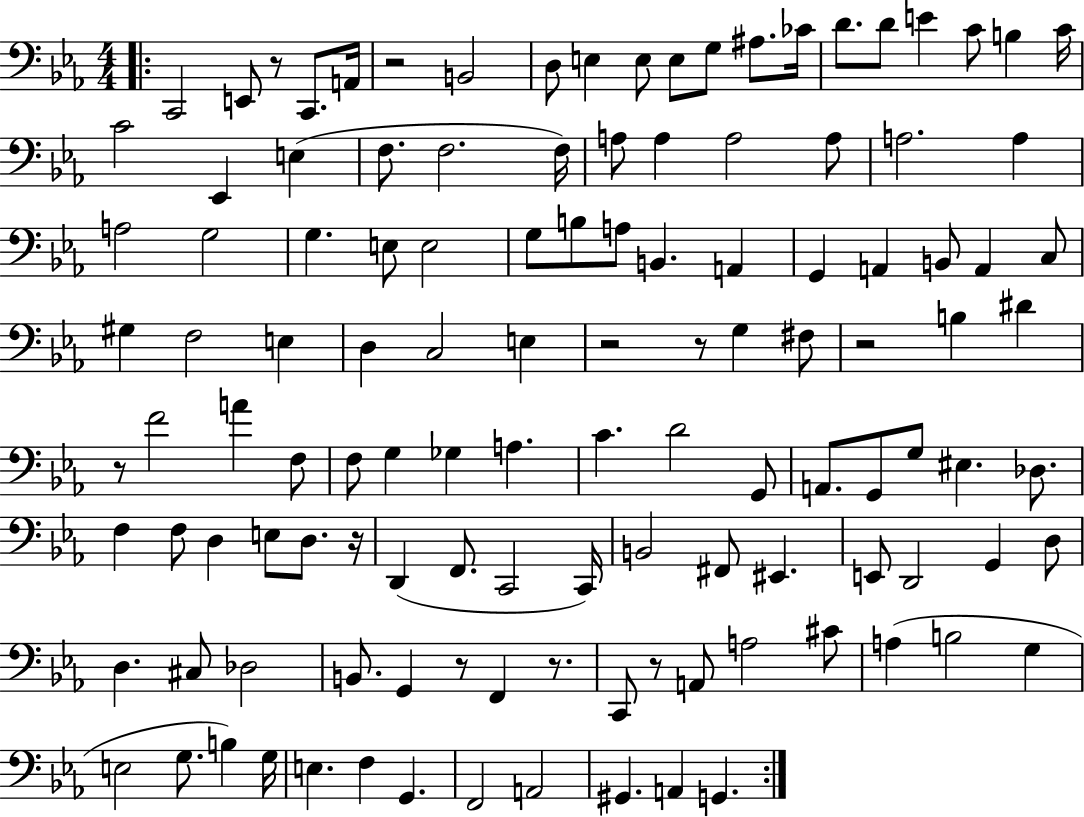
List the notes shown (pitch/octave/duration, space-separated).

C2/h E2/e R/e C2/e. A2/s R/h B2/h D3/e E3/q E3/e E3/e G3/e A#3/e. Cb4/s D4/e. D4/e E4/q C4/e B3/q C4/s C4/h Eb2/q E3/q F3/e. F3/h. F3/s A3/e A3/q A3/h A3/e A3/h. A3/q A3/h G3/h G3/q. E3/e E3/h G3/e B3/e A3/e B2/q. A2/q G2/q A2/q B2/e A2/q C3/e G#3/q F3/h E3/q D3/q C3/h E3/q R/h R/e G3/q F#3/e R/h B3/q D#4/q R/e F4/h A4/q F3/e F3/e G3/q Gb3/q A3/q. C4/q. D4/h G2/e A2/e. G2/e G3/e E#3/q. Db3/e. F3/q F3/e D3/q E3/e D3/e. R/s D2/q F2/e. C2/h C2/s B2/h F#2/e E#2/q. E2/e D2/h G2/q D3/e D3/q. C#3/e Db3/h B2/e. G2/q R/e F2/q R/e. C2/e R/e A2/e A3/h C#4/e A3/q B3/h G3/q E3/h G3/e. B3/q G3/s E3/q. F3/q G2/q. F2/h A2/h G#2/q. A2/q G2/q.